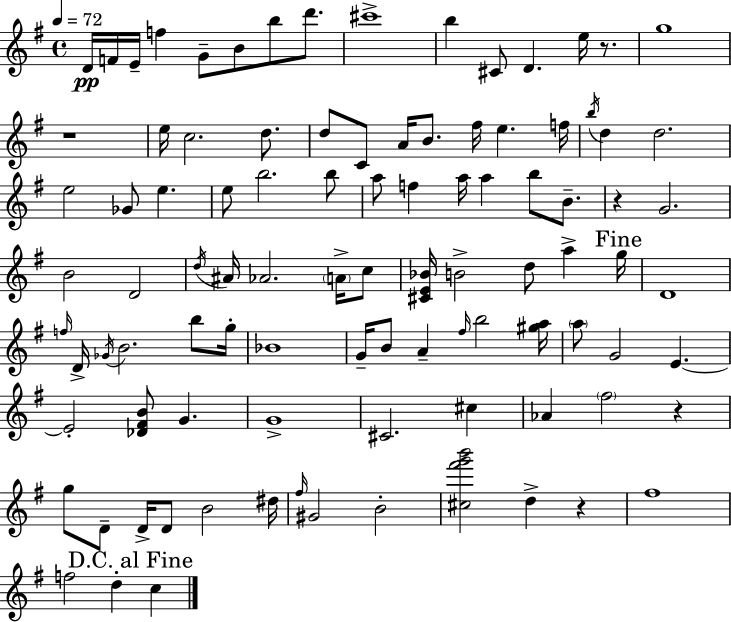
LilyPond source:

{
  \clef treble
  \time 4/4
  \defaultTimeSignature
  \key g \major
  \tempo 4 = 72
  d'16\pp f'16 e'16-- f''4 g'8-- b'8 b''8 d'''8. | cis'''1-> | b''4 cis'8 d'4. e''16 r8. | g''1 | \break r1 | e''16 c''2. d''8. | d''8 c'8 a'16 b'8. fis''16 e''4. f''16 | \acciaccatura { b''16 } d''4 d''2. | \break e''2 ges'8 e''4. | e''8 b''2. b''8 | a''8 f''4 a''16 a''4 b''8 b'8.-- | r4 g'2. | \break b'2 d'2 | \acciaccatura { d''16 } ais'16 aes'2. \parenthesize a'16-> c''8 | <cis' e' bes'>16 b'2-> d''8 a''4-> g''16 | \once \override Score.RehearsalMark.break-visibility = #begin-of-line-invisible \once \override Score.RehearsalMark.self-alignment-X = #RIGHT \mark "Fine" d'1 | \break \grace { f''16 } d'16-> \acciaccatura { ges'16 } b'2. b''8 g''16-. | bes'1 | g'16-- b'8 a'4-- \grace { fis''16 } b''2 <gis'' a''>16 | \parenthesize a''8 g'2 e'4.~ | \break e'2-. <des' fis' b'>8 g'4. | g'1-> | cis'2. cis''4 | aes'4 \parenthesize fis''2 r4 | \break g''8 d'8-- d'16-> d'8 b'2 dis''16 | \grace { fis''16 } gis'2 b'2-. | <cis'' fis''' g''' b'''>2 d''4-> r4 | fis''1 | \break f''2 d''4-. c''4 | \once \override Score.RehearsalMark.break-visibility = #begin-of-line-invisible \once \override Score.RehearsalMark.self-alignment-X = #RIGHT \mark "D.C. al Fine" \bar "|."
}